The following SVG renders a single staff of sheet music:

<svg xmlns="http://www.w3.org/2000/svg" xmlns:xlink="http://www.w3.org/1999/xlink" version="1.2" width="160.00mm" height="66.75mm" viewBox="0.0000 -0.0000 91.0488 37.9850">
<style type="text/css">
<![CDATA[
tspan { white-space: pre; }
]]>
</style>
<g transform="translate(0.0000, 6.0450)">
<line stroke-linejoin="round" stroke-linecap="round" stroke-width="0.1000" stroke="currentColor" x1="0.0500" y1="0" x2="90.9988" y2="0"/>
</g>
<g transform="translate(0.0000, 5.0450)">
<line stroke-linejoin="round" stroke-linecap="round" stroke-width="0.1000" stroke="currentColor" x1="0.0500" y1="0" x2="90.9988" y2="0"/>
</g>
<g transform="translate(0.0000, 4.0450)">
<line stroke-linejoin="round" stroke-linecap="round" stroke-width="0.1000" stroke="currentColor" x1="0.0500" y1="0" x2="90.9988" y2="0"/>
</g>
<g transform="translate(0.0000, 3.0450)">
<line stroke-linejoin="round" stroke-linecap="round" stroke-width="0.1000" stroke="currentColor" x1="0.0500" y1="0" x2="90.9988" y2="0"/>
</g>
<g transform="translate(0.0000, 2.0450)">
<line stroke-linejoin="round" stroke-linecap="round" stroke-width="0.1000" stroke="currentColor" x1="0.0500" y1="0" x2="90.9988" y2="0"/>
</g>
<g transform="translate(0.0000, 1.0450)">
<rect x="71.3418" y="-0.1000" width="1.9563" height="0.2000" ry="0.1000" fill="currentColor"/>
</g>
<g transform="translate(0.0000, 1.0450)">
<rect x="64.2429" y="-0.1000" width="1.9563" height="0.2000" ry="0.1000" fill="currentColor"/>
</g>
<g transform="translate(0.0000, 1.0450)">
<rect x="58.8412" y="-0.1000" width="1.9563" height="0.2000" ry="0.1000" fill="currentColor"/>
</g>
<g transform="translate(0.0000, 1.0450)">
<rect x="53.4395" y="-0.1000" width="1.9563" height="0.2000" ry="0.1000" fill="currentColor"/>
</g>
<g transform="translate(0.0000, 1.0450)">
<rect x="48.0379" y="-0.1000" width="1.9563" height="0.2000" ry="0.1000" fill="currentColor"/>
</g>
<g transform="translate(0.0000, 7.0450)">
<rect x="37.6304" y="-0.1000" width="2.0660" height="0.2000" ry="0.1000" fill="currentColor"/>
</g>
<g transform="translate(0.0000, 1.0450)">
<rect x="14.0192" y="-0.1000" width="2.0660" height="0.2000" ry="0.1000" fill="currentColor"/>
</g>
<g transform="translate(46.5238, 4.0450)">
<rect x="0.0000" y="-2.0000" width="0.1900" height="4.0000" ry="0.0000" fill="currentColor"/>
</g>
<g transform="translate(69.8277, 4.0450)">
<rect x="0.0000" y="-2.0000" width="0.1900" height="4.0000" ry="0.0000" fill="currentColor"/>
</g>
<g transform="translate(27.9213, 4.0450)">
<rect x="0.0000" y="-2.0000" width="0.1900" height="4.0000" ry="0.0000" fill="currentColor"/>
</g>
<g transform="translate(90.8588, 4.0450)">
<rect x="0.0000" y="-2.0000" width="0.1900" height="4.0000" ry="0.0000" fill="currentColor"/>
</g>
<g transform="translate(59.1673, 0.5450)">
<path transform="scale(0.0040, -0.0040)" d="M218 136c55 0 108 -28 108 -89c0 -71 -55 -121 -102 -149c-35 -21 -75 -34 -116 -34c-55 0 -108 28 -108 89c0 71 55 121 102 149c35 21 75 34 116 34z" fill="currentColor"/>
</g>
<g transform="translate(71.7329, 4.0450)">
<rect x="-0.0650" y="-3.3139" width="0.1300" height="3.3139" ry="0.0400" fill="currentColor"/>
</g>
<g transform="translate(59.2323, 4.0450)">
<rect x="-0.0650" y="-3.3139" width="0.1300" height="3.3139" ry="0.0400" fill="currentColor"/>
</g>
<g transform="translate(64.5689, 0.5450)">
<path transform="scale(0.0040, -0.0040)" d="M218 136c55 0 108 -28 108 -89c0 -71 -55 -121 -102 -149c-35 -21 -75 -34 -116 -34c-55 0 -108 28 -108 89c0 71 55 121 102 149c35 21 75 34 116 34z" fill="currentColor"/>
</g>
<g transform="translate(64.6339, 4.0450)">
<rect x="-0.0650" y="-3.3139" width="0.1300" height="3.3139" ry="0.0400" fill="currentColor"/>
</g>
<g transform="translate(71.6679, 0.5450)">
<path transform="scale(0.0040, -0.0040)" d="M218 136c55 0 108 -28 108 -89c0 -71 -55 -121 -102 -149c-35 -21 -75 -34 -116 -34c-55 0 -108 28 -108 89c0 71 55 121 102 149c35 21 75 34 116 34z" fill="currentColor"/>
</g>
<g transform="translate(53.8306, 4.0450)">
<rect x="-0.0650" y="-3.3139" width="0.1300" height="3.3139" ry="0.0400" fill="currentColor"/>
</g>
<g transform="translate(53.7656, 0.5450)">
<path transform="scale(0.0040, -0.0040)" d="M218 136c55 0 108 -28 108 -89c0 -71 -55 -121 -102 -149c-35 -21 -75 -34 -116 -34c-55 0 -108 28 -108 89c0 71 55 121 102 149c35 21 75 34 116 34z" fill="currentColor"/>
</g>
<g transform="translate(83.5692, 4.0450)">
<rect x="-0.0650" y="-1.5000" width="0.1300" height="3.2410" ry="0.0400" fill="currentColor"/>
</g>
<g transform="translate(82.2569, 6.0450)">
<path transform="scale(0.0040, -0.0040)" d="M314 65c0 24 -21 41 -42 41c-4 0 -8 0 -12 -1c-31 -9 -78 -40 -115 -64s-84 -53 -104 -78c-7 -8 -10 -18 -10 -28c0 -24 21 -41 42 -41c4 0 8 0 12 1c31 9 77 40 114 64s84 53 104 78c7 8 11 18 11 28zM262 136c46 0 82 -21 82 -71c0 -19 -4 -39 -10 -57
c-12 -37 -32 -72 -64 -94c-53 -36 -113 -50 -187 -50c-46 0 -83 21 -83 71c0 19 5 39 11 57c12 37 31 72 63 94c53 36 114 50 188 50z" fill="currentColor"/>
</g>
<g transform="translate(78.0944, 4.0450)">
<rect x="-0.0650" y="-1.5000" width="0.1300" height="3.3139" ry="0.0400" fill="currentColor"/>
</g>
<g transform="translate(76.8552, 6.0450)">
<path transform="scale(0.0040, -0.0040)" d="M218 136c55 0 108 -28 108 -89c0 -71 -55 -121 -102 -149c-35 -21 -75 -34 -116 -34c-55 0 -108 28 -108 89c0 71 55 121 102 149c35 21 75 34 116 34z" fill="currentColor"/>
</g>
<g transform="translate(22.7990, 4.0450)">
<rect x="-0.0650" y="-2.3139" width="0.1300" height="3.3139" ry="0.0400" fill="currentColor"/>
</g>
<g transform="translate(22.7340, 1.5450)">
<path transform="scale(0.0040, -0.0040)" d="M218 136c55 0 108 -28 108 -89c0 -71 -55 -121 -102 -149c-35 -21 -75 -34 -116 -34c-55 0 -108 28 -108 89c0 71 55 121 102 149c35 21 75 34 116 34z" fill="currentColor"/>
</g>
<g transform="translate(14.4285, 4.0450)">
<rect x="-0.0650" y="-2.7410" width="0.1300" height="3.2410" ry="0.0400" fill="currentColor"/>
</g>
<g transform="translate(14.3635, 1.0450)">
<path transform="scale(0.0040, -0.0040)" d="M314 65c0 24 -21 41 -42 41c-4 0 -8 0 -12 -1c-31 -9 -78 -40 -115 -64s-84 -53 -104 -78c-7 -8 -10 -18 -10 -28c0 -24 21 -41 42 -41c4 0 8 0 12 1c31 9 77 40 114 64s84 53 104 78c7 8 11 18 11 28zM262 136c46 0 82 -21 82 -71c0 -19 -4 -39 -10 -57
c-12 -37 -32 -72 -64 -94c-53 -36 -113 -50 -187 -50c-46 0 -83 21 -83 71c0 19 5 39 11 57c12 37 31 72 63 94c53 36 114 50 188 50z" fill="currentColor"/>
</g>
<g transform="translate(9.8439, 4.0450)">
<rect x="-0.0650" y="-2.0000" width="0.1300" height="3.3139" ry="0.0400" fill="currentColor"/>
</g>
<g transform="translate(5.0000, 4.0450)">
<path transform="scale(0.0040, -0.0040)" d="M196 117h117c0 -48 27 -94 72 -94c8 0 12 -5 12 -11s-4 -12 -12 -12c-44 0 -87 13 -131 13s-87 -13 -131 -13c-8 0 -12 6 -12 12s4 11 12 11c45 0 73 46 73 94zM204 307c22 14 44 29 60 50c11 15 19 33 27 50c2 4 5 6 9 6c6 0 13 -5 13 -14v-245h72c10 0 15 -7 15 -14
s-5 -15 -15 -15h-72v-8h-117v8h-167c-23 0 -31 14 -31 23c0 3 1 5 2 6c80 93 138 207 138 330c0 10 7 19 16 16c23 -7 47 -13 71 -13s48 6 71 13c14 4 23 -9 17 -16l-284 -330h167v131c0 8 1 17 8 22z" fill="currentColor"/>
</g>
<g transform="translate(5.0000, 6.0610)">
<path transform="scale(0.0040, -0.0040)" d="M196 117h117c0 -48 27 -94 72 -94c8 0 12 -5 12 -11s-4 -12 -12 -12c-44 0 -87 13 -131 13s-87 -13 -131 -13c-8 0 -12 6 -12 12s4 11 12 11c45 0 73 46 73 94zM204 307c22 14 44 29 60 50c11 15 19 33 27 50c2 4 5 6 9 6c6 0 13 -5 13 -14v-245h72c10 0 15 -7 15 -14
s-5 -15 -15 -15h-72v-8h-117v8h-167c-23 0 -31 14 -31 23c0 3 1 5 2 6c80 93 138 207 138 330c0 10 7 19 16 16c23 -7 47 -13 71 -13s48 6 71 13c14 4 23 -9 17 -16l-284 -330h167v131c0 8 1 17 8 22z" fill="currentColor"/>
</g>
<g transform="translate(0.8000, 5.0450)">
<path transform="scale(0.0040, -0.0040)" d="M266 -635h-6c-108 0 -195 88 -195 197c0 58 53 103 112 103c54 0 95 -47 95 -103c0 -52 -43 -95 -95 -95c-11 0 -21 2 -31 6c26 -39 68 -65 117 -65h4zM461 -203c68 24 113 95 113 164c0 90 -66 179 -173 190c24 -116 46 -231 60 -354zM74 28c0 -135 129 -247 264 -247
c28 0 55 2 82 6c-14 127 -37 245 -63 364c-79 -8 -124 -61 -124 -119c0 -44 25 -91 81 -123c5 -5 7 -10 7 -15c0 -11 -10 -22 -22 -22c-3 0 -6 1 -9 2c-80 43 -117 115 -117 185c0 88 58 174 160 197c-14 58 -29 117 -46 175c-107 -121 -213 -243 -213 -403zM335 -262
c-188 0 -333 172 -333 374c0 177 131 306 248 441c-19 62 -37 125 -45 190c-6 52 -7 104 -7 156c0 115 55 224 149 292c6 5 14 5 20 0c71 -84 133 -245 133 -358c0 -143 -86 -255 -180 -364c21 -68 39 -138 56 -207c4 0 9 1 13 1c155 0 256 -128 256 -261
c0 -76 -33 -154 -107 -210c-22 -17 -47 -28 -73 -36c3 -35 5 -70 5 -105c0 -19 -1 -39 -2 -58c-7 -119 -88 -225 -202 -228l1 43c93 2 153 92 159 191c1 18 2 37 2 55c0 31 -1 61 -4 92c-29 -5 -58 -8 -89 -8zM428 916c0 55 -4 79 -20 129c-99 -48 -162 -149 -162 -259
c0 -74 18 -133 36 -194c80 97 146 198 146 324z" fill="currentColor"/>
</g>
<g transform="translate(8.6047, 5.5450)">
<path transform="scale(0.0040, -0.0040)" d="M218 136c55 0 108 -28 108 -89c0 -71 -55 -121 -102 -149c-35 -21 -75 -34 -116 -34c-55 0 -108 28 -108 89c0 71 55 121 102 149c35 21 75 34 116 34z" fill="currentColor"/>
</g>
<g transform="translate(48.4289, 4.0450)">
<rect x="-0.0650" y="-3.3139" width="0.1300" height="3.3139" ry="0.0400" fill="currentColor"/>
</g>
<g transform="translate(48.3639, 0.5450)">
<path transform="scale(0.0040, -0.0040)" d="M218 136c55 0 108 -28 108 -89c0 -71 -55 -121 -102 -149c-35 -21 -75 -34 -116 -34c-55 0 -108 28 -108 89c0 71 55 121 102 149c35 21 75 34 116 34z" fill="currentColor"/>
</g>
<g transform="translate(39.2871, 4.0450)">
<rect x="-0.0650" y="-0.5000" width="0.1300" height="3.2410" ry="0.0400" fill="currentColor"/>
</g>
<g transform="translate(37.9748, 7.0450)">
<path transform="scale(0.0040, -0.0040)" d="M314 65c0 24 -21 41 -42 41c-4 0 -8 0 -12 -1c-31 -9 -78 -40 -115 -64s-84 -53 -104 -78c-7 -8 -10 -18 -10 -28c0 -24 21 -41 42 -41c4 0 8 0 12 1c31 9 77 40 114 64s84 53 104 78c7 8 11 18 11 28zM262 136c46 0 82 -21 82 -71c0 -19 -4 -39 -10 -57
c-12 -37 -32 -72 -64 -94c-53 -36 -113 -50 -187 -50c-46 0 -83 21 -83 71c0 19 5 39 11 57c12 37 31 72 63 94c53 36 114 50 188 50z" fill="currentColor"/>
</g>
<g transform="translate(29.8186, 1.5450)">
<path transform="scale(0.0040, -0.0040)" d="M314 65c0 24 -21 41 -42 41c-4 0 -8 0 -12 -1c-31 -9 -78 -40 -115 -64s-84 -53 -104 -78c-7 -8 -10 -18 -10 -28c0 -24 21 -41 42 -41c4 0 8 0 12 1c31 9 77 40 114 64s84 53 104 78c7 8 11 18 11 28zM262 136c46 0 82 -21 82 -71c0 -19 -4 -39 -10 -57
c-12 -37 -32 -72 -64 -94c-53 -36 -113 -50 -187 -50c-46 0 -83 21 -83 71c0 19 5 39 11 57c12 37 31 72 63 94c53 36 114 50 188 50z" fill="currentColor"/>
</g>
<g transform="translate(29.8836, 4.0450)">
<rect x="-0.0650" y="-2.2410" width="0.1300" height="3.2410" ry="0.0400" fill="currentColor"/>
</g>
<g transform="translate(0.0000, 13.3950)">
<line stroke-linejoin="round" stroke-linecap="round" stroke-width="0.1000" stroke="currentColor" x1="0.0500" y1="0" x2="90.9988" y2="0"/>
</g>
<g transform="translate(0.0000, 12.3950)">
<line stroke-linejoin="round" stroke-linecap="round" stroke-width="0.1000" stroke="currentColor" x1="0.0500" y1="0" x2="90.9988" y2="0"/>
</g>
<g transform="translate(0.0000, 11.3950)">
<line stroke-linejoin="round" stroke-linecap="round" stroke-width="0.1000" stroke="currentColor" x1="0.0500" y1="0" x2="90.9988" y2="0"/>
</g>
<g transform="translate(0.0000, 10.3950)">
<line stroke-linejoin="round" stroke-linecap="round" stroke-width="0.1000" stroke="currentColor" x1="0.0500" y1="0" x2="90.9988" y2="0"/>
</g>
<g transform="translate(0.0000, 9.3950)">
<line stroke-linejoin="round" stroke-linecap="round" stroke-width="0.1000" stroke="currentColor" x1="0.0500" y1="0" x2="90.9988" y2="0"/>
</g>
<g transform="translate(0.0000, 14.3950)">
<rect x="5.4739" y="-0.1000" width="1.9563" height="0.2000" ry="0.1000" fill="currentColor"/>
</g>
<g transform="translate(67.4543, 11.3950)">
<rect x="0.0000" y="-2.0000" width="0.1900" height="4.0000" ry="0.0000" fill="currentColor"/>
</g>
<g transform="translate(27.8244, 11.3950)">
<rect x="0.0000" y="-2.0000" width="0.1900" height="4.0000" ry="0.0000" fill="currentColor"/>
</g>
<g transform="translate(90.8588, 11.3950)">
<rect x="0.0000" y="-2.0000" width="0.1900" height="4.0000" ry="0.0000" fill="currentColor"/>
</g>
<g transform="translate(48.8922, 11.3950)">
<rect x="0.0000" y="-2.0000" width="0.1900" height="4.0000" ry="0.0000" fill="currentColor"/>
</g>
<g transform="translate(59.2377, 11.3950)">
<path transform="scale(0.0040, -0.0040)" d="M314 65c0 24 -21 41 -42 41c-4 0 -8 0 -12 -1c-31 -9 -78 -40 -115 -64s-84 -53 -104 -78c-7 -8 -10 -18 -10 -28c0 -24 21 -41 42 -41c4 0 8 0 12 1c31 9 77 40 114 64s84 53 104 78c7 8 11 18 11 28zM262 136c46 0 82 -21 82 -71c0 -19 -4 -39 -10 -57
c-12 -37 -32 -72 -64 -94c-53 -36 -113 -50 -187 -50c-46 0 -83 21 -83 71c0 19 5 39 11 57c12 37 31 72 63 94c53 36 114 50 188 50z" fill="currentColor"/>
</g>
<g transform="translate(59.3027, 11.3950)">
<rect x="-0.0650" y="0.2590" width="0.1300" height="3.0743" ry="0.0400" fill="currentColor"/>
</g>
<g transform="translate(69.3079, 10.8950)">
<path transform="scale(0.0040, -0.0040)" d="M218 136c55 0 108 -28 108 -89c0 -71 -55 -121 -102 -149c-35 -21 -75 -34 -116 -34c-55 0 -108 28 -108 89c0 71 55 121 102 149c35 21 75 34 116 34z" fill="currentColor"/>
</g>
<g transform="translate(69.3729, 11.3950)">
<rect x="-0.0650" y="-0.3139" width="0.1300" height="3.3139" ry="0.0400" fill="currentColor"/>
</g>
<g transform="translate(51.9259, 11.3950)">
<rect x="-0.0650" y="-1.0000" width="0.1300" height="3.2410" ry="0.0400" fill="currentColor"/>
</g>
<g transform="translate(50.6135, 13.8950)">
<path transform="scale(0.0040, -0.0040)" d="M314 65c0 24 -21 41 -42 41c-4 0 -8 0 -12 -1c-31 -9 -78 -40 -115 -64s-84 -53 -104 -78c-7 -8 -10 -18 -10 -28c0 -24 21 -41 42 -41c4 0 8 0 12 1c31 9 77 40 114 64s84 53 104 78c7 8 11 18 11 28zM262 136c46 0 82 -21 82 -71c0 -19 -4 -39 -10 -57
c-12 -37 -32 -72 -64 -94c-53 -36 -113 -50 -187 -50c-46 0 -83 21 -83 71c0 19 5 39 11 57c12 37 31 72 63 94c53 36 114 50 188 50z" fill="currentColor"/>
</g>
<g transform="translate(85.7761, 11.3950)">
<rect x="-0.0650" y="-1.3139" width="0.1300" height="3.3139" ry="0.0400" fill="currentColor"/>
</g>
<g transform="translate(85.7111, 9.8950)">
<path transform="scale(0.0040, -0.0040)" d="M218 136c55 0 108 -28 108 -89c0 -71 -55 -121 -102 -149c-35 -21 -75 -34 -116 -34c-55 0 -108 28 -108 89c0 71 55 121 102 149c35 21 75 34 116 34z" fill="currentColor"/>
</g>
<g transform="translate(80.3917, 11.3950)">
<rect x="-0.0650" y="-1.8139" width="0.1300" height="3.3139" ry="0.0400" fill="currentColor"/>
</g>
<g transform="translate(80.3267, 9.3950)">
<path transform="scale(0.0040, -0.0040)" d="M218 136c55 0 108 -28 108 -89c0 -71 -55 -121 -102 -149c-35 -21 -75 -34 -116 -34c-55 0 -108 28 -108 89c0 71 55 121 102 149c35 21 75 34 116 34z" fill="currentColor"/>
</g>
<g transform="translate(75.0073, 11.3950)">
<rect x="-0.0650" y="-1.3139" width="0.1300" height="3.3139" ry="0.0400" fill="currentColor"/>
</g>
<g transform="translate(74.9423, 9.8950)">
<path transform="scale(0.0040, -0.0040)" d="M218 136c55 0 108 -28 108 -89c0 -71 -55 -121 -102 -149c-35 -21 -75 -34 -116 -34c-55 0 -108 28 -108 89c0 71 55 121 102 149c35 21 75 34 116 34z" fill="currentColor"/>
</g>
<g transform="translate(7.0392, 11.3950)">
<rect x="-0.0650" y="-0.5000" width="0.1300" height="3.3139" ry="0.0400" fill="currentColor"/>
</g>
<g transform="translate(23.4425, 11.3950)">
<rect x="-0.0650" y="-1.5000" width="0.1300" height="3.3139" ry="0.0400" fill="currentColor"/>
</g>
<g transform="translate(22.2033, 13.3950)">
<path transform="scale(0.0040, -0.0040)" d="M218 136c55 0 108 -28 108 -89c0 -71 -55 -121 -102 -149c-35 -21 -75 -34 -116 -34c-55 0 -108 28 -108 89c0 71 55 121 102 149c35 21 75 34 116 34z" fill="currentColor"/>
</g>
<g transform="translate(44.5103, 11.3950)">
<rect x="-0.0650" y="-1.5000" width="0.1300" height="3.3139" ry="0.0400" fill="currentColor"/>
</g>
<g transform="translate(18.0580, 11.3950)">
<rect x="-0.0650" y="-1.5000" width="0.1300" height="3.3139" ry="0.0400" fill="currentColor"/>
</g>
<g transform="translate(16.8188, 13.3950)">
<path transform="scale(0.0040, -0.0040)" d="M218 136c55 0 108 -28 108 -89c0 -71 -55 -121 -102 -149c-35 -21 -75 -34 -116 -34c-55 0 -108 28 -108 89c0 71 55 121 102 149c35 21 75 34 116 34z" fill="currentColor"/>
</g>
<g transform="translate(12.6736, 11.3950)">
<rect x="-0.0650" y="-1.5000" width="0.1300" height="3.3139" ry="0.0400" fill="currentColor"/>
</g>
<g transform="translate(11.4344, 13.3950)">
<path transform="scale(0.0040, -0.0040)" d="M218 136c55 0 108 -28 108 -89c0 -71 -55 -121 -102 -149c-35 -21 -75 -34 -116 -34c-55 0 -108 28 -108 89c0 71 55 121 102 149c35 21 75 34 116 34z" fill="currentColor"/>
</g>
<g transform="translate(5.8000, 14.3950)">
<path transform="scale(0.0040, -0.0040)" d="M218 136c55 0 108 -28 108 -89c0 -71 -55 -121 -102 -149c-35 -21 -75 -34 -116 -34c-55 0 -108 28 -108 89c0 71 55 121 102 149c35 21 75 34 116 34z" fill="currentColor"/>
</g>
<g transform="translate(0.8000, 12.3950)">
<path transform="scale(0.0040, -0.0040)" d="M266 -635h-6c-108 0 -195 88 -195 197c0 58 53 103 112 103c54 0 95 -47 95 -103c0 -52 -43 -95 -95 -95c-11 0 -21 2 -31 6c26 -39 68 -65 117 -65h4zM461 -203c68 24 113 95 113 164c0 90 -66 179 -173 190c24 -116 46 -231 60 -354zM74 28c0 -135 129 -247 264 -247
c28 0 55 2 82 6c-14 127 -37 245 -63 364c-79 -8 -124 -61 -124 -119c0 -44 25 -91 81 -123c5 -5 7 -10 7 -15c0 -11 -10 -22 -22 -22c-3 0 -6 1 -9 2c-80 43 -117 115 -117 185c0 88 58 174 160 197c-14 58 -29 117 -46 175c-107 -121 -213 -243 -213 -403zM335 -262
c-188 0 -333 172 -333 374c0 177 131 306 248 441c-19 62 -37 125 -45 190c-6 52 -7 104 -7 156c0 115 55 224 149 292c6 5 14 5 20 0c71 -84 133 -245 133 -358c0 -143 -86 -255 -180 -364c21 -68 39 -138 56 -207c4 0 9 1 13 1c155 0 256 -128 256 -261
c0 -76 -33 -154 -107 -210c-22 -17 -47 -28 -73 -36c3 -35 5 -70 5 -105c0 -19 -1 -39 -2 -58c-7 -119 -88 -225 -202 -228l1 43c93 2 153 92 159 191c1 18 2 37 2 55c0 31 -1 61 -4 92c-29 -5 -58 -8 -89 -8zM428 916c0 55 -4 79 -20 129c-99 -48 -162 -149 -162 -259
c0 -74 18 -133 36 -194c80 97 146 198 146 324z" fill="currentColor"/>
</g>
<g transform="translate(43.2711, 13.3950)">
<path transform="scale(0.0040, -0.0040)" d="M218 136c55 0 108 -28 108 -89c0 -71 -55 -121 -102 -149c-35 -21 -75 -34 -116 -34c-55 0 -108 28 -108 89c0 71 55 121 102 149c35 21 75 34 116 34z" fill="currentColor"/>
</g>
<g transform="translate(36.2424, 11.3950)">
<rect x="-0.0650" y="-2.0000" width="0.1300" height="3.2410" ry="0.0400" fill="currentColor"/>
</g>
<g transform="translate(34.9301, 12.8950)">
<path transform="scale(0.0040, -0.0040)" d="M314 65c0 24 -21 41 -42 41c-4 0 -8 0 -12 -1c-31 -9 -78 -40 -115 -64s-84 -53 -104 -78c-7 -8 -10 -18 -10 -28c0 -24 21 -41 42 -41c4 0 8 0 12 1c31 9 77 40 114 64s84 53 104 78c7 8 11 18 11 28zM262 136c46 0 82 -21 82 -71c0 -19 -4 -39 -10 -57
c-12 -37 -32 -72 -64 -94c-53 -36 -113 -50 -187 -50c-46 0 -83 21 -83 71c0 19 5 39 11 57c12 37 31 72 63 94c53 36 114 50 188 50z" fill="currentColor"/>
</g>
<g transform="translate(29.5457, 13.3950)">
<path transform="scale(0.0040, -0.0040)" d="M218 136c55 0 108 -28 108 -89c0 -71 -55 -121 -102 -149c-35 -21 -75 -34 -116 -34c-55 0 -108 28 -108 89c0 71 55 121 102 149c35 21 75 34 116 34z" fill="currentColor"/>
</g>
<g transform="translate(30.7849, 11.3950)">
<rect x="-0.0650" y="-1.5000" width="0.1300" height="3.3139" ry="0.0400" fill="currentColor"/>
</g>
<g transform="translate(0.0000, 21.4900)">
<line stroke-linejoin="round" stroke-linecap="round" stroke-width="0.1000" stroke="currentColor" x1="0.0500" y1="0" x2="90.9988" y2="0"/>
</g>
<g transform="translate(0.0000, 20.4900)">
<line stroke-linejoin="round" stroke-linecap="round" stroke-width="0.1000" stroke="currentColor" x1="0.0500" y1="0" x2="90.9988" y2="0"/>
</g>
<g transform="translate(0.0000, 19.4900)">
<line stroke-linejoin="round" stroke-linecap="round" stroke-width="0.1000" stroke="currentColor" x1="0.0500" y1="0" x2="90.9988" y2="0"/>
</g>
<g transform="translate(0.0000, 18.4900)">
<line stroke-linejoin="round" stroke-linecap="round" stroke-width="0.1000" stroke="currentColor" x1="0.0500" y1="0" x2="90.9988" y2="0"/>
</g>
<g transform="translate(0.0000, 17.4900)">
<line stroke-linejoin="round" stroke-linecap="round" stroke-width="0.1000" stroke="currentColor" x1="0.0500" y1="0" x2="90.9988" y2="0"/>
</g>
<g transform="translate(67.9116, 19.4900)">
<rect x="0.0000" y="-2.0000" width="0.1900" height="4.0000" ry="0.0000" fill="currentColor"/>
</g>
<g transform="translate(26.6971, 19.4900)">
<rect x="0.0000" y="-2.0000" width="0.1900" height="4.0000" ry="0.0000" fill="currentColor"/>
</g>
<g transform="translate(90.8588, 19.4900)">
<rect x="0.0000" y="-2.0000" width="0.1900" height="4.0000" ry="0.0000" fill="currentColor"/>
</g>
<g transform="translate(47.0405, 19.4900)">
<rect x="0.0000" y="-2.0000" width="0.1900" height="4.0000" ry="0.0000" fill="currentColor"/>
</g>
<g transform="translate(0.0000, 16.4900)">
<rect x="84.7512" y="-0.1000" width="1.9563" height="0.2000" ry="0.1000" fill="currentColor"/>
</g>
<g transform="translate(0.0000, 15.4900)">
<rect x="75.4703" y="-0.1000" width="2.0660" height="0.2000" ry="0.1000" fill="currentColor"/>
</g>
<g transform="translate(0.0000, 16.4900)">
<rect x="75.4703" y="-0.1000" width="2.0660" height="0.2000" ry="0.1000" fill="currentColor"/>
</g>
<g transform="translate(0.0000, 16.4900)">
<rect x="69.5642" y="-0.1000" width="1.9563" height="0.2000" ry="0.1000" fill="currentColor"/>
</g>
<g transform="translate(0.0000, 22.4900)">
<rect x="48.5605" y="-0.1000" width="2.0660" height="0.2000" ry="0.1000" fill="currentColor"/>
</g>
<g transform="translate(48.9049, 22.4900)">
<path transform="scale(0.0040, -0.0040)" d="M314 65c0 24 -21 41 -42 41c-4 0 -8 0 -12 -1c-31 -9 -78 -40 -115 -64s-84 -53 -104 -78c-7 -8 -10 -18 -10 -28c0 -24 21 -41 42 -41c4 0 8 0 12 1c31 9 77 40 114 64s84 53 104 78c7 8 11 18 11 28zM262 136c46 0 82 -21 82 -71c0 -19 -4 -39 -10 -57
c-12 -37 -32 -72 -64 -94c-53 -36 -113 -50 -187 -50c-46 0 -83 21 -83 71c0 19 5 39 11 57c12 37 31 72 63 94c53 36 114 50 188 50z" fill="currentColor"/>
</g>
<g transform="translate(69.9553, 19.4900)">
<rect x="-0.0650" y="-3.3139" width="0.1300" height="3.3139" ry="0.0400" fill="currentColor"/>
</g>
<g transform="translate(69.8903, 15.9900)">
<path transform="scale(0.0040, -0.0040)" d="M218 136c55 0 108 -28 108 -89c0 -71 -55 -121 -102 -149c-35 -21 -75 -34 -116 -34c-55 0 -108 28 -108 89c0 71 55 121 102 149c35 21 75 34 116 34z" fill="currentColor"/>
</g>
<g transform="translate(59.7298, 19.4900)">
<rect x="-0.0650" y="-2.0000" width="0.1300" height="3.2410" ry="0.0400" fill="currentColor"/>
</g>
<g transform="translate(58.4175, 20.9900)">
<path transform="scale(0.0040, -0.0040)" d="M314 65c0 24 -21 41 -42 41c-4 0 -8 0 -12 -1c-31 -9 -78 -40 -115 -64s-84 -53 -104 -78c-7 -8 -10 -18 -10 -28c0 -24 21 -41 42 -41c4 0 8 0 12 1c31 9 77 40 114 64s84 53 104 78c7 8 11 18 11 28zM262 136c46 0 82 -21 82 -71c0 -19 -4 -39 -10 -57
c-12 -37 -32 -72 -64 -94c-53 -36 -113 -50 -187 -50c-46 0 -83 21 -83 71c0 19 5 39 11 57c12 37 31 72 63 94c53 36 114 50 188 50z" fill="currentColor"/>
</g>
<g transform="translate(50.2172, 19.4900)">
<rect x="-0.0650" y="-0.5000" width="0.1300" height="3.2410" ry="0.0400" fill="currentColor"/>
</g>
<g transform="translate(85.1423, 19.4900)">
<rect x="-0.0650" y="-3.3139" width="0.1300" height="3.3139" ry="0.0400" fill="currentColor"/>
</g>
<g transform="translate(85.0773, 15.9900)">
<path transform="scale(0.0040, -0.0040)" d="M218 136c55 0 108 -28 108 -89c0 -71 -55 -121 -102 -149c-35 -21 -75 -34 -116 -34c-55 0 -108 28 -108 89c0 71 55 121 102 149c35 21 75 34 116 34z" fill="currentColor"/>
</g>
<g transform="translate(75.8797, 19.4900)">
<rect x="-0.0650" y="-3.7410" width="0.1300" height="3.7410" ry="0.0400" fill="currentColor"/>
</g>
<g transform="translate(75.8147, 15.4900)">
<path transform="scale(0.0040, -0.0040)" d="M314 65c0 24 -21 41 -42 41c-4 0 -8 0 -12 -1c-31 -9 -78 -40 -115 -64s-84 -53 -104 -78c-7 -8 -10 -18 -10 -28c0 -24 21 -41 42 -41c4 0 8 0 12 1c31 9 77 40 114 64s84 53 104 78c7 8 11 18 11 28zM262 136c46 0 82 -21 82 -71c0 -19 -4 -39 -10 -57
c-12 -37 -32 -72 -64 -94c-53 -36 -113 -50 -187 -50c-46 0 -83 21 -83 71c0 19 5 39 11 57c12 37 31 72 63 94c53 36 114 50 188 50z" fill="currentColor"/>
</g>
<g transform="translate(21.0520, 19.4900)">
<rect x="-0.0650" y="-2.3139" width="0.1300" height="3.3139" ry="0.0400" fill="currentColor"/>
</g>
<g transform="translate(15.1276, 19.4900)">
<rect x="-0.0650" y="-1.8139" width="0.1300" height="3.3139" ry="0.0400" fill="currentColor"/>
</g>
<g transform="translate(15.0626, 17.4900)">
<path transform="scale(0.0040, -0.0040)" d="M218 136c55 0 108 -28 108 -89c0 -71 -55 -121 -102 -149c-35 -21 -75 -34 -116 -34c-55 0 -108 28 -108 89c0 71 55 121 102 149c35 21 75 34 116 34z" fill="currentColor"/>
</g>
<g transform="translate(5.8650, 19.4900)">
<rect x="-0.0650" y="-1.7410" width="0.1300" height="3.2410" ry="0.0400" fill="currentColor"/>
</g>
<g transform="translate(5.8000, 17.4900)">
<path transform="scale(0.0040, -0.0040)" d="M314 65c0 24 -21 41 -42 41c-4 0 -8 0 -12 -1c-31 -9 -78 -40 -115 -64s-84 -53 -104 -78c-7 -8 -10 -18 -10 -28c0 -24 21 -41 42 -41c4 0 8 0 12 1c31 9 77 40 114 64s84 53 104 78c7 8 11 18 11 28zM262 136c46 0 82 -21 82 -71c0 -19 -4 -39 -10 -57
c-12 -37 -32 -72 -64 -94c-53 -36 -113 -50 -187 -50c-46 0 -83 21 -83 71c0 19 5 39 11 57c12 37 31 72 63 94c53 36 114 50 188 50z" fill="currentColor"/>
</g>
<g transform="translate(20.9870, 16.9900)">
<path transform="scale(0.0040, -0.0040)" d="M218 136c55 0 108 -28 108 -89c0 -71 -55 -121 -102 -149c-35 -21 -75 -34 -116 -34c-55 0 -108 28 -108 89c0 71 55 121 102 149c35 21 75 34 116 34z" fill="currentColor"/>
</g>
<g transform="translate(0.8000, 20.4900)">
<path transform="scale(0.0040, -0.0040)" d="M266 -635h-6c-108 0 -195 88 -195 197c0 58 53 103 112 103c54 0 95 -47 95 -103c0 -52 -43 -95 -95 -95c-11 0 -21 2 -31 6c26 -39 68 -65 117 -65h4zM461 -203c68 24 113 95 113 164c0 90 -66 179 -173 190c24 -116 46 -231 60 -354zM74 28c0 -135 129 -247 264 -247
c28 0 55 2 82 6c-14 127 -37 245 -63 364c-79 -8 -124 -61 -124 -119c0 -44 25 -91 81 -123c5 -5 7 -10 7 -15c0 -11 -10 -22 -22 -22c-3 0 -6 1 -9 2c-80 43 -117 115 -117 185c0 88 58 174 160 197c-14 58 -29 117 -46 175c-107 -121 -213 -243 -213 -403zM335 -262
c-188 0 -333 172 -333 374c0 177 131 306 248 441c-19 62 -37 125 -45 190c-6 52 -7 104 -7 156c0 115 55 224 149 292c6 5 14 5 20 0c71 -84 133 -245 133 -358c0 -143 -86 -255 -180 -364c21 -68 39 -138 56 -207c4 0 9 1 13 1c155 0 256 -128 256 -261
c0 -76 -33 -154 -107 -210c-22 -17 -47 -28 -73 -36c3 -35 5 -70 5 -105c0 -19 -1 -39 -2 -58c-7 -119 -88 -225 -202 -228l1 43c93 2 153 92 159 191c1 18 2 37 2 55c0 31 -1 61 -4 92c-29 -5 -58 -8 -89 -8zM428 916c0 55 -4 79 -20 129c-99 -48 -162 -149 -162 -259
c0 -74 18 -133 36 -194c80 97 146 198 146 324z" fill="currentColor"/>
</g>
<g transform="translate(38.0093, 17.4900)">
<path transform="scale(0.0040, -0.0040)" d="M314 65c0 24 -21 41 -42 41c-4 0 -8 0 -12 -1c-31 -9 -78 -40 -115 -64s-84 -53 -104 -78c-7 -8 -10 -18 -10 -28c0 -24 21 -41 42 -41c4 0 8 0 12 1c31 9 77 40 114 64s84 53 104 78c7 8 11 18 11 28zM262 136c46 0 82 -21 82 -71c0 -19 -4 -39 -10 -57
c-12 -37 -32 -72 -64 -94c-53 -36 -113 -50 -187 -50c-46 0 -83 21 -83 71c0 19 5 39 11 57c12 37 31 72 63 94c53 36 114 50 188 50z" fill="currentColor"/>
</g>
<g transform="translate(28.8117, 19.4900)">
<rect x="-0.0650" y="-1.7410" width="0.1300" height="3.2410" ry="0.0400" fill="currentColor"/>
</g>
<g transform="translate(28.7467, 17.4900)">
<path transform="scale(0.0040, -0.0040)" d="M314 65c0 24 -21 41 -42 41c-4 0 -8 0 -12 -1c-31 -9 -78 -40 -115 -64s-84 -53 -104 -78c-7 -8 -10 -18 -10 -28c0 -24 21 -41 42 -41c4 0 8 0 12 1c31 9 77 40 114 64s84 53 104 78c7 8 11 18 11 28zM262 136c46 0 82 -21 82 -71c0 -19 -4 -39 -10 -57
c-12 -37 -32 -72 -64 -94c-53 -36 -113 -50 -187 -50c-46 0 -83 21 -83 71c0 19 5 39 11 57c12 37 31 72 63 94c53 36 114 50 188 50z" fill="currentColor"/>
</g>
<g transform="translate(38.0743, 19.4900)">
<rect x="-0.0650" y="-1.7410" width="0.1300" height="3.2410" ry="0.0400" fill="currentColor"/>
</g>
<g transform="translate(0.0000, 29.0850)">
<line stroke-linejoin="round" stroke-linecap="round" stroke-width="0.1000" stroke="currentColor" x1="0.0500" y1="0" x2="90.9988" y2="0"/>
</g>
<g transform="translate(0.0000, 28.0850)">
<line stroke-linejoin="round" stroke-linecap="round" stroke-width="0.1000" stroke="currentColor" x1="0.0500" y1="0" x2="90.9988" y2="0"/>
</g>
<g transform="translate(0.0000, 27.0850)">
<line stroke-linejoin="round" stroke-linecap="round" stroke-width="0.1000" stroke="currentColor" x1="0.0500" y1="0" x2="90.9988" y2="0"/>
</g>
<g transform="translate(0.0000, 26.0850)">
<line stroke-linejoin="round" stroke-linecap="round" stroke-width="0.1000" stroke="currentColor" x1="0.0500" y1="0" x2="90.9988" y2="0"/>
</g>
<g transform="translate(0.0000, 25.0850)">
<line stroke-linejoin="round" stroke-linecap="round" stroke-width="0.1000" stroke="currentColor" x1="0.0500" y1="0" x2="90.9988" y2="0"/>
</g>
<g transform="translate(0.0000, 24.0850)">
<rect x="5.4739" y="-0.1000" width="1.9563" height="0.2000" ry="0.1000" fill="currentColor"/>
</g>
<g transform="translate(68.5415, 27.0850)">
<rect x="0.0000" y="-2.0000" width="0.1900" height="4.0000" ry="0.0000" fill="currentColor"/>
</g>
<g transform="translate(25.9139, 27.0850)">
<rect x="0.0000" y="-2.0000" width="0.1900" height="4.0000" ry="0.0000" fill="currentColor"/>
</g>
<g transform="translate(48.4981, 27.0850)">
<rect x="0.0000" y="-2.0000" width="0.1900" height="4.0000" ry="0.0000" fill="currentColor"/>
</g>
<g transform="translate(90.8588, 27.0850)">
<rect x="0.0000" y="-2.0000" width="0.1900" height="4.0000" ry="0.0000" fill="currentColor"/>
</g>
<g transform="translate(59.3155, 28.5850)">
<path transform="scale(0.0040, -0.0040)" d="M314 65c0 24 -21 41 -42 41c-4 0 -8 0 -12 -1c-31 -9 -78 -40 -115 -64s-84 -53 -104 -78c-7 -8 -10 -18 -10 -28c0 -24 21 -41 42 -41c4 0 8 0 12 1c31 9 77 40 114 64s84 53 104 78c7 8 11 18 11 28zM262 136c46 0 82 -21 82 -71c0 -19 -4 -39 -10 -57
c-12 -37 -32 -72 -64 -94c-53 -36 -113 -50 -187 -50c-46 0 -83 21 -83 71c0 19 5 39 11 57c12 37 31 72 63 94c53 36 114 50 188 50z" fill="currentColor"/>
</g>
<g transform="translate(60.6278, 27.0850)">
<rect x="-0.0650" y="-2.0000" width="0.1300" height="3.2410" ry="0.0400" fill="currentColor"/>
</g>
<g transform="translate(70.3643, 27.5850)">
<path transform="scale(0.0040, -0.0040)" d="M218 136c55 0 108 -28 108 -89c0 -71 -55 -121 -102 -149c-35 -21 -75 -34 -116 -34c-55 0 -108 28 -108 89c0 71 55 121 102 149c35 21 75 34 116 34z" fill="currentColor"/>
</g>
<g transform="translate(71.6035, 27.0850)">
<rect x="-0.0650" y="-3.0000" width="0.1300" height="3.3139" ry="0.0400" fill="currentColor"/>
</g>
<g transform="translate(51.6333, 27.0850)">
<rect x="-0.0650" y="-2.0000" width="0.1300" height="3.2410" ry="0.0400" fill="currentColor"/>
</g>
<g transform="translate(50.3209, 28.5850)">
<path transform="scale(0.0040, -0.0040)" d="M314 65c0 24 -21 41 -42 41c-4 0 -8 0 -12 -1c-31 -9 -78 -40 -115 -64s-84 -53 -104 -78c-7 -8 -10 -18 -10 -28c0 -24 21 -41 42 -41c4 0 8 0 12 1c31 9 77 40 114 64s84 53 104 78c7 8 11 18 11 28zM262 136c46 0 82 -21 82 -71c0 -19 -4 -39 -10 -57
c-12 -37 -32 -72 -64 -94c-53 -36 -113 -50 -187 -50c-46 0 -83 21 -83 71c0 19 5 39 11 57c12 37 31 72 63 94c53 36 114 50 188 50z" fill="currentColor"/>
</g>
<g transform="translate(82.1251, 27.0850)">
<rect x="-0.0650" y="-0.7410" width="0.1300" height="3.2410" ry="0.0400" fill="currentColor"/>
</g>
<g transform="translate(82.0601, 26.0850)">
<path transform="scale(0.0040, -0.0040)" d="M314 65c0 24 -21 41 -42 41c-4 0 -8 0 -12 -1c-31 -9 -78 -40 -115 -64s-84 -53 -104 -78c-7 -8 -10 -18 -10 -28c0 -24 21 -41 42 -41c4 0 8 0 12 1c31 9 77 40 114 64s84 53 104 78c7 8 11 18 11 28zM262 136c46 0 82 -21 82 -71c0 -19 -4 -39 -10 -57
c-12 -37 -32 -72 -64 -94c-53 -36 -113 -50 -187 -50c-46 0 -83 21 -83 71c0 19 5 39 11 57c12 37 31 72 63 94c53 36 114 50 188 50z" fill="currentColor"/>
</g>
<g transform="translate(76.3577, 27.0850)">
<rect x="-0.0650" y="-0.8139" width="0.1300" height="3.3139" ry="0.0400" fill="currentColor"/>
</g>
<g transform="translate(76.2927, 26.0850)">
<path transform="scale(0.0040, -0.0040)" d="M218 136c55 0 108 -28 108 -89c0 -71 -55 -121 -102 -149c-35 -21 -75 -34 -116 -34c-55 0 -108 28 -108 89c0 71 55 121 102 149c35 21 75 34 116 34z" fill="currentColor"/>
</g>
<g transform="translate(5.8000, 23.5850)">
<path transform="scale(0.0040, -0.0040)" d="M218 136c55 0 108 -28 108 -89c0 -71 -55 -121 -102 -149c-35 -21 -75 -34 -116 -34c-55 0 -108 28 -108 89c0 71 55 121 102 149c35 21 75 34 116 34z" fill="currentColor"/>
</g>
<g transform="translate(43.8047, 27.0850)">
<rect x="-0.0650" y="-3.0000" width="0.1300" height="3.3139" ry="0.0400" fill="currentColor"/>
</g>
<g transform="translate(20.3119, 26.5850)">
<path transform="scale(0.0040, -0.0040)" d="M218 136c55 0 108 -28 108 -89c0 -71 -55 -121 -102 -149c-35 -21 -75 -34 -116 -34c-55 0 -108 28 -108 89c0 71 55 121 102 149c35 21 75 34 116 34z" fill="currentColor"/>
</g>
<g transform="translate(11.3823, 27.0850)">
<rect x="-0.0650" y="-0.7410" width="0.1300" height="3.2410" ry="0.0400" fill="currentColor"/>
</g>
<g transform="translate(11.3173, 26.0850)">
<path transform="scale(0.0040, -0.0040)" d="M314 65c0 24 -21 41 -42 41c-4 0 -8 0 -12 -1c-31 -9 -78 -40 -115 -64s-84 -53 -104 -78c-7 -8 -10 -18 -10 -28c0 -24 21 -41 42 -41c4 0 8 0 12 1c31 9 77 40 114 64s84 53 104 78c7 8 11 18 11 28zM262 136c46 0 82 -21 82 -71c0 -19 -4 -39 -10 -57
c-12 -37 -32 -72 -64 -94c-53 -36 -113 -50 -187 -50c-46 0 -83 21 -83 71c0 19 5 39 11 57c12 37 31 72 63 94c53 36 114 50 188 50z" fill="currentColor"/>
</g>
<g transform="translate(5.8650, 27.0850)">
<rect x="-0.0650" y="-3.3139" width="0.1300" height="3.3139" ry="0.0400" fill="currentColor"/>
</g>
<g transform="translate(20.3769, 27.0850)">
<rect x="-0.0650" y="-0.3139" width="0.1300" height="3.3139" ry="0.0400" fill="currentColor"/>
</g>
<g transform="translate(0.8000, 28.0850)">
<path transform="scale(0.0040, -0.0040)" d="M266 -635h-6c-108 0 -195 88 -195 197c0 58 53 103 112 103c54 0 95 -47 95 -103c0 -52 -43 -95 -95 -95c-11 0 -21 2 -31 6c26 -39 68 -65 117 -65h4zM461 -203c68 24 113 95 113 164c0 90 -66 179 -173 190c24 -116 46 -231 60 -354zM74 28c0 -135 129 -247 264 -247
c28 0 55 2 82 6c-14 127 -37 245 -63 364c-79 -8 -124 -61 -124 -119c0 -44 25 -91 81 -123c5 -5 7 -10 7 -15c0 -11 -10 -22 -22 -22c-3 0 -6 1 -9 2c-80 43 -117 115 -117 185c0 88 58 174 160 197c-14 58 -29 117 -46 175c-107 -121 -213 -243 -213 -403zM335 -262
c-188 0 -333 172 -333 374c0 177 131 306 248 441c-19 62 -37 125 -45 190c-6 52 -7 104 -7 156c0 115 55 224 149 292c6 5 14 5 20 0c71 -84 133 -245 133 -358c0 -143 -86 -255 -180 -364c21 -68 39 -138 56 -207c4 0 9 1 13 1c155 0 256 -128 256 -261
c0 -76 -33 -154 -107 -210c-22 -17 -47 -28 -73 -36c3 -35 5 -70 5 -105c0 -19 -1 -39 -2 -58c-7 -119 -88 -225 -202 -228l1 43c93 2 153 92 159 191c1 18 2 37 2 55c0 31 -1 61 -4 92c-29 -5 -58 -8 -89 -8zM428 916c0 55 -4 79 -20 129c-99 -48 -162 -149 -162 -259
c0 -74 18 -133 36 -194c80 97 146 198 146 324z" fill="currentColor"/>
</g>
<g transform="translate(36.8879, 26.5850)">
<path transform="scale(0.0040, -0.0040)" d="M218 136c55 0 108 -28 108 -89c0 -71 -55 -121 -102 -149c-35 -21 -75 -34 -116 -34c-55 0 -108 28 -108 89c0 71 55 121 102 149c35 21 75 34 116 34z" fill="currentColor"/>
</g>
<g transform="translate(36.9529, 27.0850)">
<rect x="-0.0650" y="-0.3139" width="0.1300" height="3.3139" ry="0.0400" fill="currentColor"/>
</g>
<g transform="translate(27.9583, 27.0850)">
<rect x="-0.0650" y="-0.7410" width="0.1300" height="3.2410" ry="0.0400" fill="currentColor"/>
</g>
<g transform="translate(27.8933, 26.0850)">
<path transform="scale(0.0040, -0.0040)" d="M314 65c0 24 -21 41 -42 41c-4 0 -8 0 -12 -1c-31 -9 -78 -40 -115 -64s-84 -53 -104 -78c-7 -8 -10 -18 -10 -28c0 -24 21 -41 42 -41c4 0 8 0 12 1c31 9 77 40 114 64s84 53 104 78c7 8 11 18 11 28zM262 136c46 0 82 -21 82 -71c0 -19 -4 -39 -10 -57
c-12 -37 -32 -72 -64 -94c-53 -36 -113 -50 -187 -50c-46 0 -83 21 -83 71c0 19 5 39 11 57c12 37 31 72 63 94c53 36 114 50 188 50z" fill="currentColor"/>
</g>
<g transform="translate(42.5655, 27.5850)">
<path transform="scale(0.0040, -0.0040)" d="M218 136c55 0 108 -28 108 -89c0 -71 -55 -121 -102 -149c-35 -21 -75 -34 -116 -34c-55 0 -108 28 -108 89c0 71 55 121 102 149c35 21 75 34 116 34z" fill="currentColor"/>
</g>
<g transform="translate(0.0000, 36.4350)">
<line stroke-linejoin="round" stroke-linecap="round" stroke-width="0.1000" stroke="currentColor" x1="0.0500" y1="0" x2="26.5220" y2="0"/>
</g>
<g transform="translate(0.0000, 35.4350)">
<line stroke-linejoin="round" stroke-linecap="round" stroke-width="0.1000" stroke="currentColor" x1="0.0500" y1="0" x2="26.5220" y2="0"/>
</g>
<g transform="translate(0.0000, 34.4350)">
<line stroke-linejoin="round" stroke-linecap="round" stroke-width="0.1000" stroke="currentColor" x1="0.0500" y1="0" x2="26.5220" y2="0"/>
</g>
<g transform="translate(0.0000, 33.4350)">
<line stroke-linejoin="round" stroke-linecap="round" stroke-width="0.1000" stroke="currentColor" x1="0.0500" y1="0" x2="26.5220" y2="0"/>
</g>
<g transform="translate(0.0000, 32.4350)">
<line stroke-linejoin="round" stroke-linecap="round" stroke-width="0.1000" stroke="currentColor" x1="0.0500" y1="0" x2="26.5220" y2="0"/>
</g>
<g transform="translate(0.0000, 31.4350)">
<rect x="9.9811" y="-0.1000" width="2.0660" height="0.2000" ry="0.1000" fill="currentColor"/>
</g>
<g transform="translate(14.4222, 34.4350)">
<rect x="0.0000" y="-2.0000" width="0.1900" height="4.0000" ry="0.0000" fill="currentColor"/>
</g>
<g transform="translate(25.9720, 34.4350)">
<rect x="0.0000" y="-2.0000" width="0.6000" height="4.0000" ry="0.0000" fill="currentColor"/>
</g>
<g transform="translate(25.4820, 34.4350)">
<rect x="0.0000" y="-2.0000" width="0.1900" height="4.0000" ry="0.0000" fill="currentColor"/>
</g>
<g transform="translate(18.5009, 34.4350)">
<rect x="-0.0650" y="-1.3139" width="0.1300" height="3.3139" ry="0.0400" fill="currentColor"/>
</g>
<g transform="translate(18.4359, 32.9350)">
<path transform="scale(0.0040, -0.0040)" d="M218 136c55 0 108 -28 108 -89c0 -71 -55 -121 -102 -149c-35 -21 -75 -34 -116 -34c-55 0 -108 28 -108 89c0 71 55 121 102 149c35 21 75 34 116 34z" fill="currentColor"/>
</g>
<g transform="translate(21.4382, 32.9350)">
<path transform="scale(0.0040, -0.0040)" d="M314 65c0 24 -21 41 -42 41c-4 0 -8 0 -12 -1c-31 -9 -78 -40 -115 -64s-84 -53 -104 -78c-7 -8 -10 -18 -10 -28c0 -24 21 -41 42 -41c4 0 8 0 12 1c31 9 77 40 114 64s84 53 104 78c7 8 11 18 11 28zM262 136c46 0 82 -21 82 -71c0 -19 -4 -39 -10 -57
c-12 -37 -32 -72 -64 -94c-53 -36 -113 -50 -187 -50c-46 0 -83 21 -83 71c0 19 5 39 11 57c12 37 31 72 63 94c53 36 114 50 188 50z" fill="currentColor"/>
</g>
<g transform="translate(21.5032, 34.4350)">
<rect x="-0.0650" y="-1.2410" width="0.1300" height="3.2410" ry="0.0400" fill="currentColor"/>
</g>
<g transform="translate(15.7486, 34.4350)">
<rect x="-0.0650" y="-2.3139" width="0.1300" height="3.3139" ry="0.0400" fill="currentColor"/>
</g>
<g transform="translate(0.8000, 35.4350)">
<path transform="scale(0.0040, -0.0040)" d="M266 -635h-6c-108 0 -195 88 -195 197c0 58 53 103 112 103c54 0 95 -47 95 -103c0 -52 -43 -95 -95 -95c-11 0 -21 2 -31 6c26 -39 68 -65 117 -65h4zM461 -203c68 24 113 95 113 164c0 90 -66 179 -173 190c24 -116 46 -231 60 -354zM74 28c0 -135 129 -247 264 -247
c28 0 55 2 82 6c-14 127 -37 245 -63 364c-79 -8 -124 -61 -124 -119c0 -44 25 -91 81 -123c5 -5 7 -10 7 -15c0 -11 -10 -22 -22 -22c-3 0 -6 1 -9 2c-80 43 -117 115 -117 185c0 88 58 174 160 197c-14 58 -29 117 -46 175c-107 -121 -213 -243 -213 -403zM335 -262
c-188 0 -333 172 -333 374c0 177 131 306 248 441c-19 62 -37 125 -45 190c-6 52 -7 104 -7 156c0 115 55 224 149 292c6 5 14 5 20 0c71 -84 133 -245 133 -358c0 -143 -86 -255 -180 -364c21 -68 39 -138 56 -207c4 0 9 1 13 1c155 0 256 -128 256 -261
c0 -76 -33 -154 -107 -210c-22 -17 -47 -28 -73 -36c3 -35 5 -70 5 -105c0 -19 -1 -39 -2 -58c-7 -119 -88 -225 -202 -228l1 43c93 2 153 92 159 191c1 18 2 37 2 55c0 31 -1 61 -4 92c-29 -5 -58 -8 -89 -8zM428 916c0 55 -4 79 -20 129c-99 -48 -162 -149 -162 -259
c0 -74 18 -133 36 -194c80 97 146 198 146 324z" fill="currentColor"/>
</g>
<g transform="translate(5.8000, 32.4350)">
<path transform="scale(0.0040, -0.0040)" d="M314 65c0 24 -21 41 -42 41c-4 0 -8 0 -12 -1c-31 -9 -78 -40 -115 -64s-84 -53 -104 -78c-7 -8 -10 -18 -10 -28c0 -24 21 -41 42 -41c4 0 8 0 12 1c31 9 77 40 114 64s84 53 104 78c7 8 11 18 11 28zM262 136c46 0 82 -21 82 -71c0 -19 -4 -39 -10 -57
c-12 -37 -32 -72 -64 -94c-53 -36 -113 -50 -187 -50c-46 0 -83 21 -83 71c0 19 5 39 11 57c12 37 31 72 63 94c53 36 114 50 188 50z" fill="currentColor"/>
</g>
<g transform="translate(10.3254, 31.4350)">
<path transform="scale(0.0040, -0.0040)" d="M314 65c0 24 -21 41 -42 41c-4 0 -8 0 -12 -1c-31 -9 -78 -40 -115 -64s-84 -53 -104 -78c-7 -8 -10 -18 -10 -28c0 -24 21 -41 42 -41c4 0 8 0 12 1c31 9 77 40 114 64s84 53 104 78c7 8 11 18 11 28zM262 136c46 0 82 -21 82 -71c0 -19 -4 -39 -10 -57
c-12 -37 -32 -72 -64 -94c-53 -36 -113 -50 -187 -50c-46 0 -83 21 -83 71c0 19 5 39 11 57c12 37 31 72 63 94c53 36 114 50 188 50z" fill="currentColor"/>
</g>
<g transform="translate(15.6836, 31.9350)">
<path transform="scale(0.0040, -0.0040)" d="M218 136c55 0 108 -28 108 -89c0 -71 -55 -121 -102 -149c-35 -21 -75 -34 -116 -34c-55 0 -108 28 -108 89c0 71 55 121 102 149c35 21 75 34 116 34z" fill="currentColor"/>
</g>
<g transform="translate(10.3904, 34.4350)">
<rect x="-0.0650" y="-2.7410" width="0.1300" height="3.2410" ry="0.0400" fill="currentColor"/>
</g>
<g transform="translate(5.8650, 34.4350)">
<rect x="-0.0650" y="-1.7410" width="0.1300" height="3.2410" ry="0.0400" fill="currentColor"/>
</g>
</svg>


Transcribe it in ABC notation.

X:1
T:
M:4/4
L:1/8
K:C
F2 a4 g2 | g4 C4 | b2 b2 b2 b2 | b2 E2 E4 |
C2 E2 E2 E2 | E2 F4 E2 | D4 B4 | c2 e2 f2 e2 |
f4 f2 g2 | f4 f4 | C4 F4 | b2 c'4 b2 |
b2 d4 c2 | d4 c2 A2 | F4 F4 | A2 d2 d4 |
f4 a4 | g2 e2 e4 |]